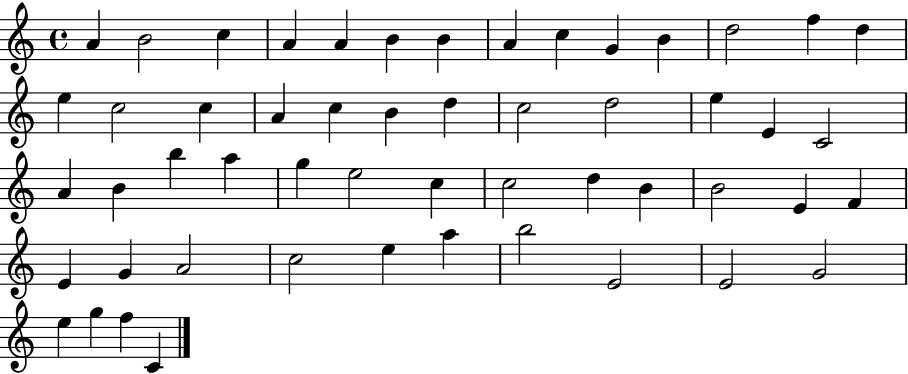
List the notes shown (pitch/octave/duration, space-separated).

A4/q B4/h C5/q A4/q A4/q B4/q B4/q A4/q C5/q G4/q B4/q D5/h F5/q D5/q E5/q C5/h C5/q A4/q C5/q B4/q D5/q C5/h D5/h E5/q E4/q C4/h A4/q B4/q B5/q A5/q G5/q E5/h C5/q C5/h D5/q B4/q B4/h E4/q F4/q E4/q G4/q A4/h C5/h E5/q A5/q B5/h E4/h E4/h G4/h E5/q G5/q F5/q C4/q